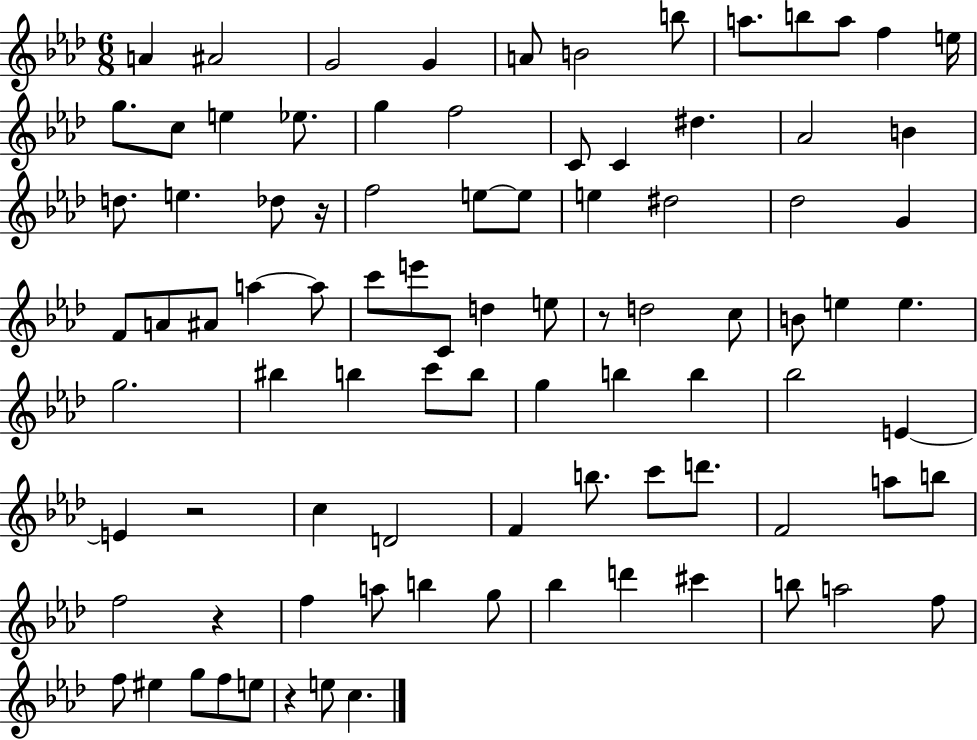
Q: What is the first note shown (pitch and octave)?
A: A4